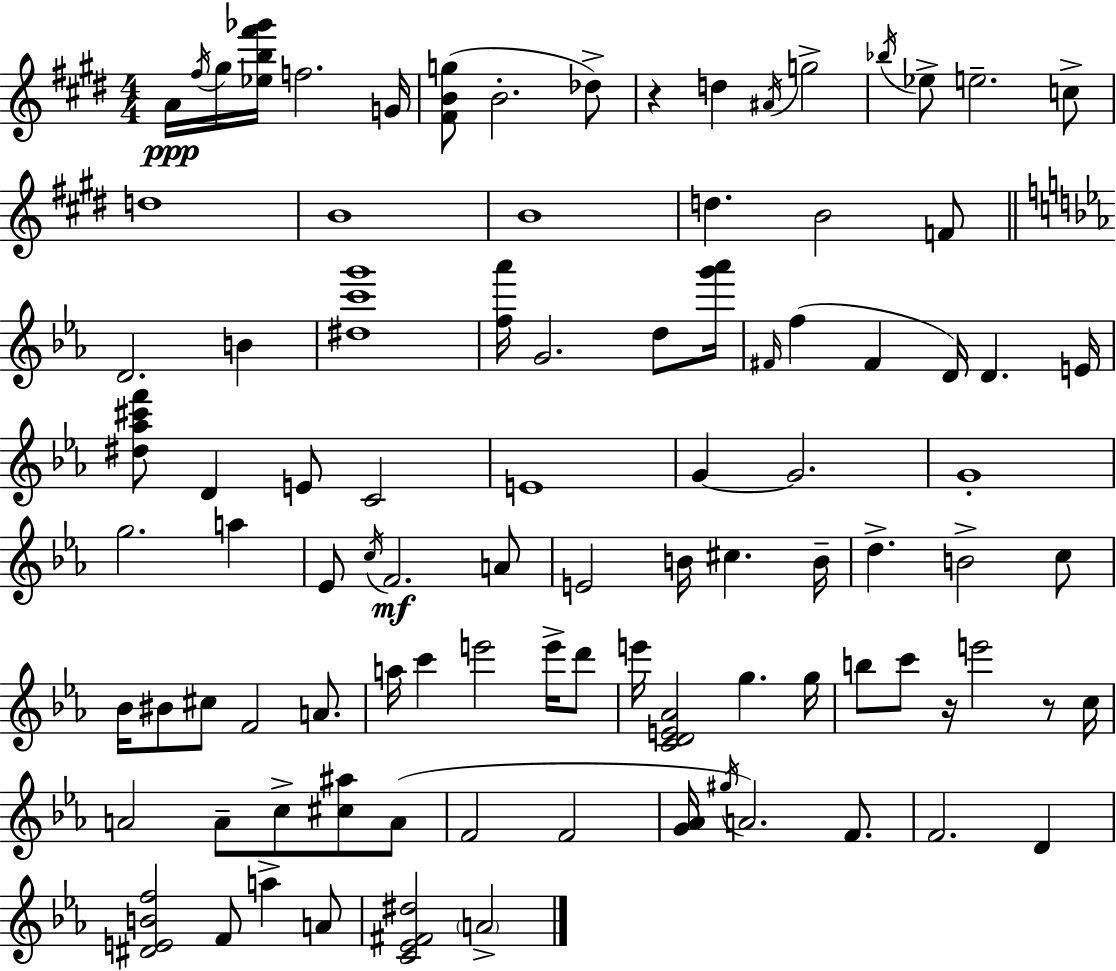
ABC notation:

X:1
T:
M:4/4
L:1/8
K:E
!ppp!A/2 {/f/2} g/2 [_ebf'_g']/2 =f6 =G/2 | ([FB=g] .B6 !accent!_d) | z2 =d2 {/^A/2} !accent!=g4 | {/_b/2} !accent!_e !tenuto!=e6 !accent!=c |
=d8 | B8 | B8 | =d3 B4 =F ||
K:Eb
D6 =B2 | [^dc'g']8 | [fa']/2 G6 d [g'a']/2 | {^F/2} (=f2 ^F2 D/2) D3 =E/2 |
[^da^c'f'] =D2 =E =C4 | =E8 | G2- G6 | .G8 |
g6 =a2 | E {/c/2} !mf!F6 =A | =E4 =B/2 ^c3 !tenuto!=B/2 | !accent!d3 !accent!=B4 c |
B/2 ^B ^c F4 =A3/2 | =a/2 c'2 =e'4 !accent!=e'/2 d' | =e'/2 [CD=EA]4 g3 g/2 | =b c' z/2 =e'4 z c/2 |
=A4 !tenuto!=A !accent!c [^c^a] (=A | F4 F4 | [GA]/2 {/^g/2} =A6) F3/2 | F6 D2 |
[^D=E=Bf]4 F !accent!=a2 =A | [CE^F^d]4 !accent!=A4 |]